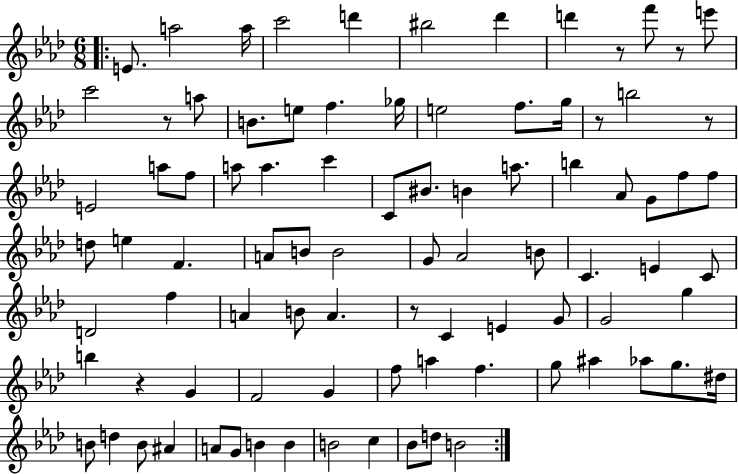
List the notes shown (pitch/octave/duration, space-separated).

E4/e. A5/h A5/s C6/h D6/q B#5/h Db6/q D6/q R/e F6/e R/e E6/e C6/h R/e A5/e B4/e. E5/e F5/q. Gb5/s E5/h F5/e. G5/s R/e B5/h R/e E4/h A5/e F5/e A5/e A5/q. C6/q C4/e B#4/e. B4/q A5/e. B5/q Ab4/e G4/e F5/e F5/e D5/e E5/q F4/q. A4/e B4/e B4/h G4/e Ab4/h B4/e C4/q. E4/q C4/e D4/h F5/q A4/q B4/e A4/q. R/e C4/q E4/q G4/e G4/h G5/q B5/q R/q G4/q F4/h G4/q F5/e A5/q F5/q. G5/e A#5/q Ab5/e G5/e. D#5/s B4/e D5/q B4/e A#4/q A4/e G4/e B4/q B4/q B4/h C5/q Bb4/e D5/e B4/h